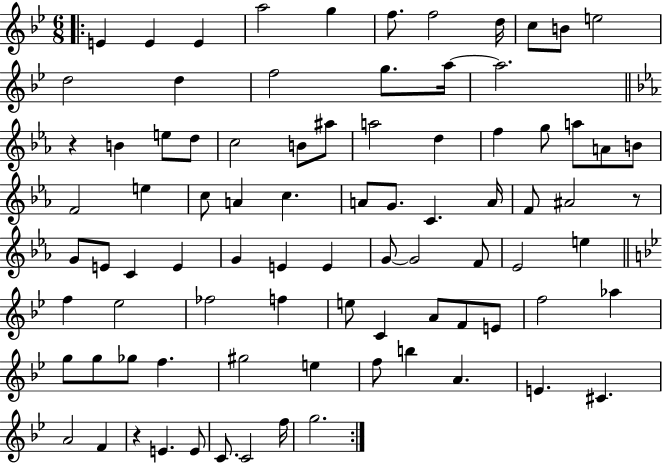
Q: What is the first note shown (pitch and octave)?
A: E4